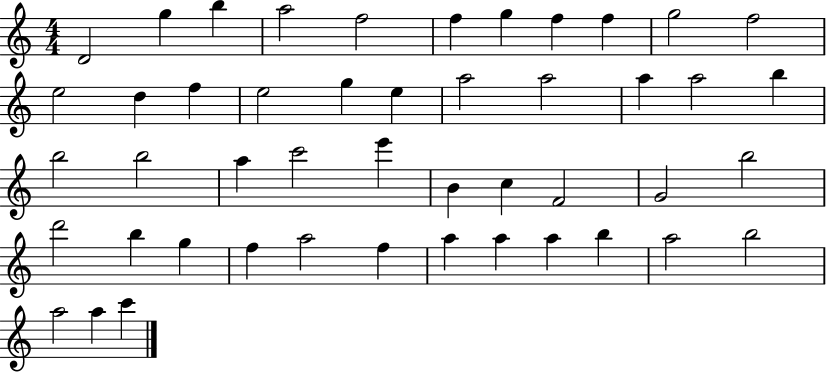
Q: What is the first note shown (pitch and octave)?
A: D4